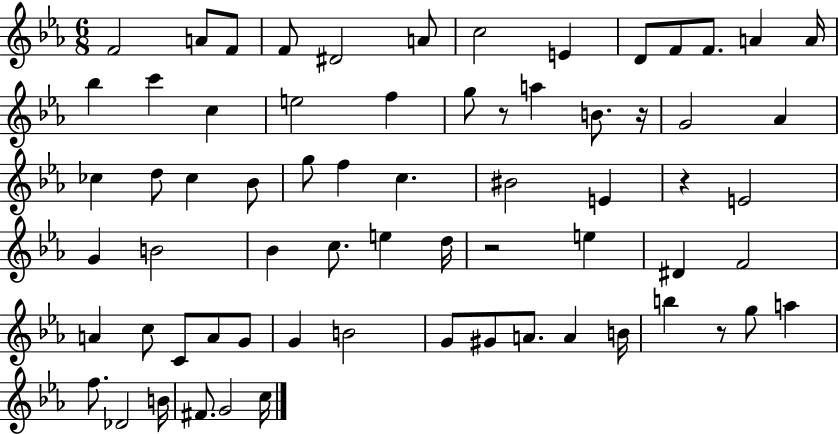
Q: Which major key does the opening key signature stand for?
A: Eb major